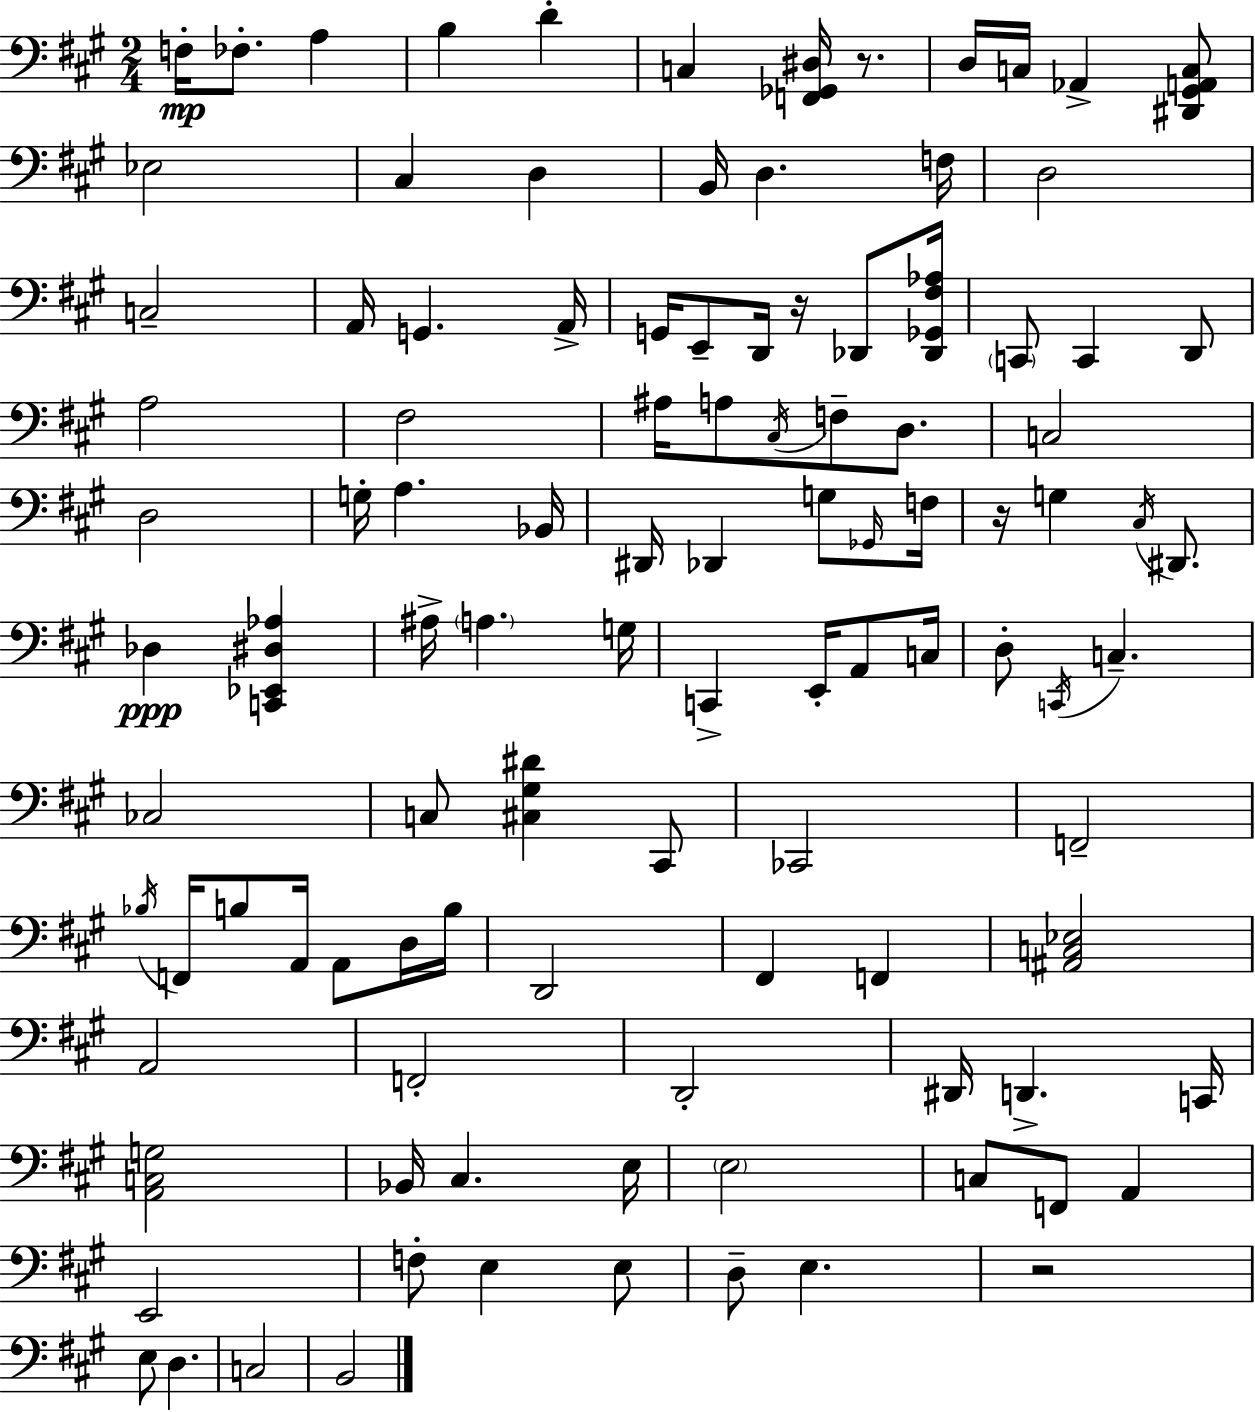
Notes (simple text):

F3/s Fb3/e. A3/q B3/q D4/q C3/q [F2,Gb2,D#3]/s R/e. D3/s C3/s Ab2/q [D#2,G#2,A2,C3]/e Eb3/h C#3/q D3/q B2/s D3/q. F3/s D3/h C3/h A2/s G2/q. A2/s G2/s E2/e D2/s R/s Db2/e [Db2,Gb2,F#3,Ab3]/s C2/e C2/q D2/e A3/h F#3/h A#3/s A3/e {C#3/s} F3/e D3/e. C3/h D3/h G3/s A3/q. Bb2/s D#2/s Db2/q G3/e {Gb2/s} F3/s R/s G3/q {C#3/s} D#2/e. Db3/q [C2,Eb2,D#3,Ab3]/q A#3/s A3/q. G3/s C2/q E2/s A2/e C3/s D3/e {C2/s} C3/q. Cb3/h C3/e [C#3,G#3,D#4]/q C#2/e Cb2/h F2/h {Bb3/s} F2/s B3/e A2/s A2/e D3/s B3/s D2/h F#2/q F2/q [A#2,C3,Eb3]/h A2/h F2/h D2/h D#2/s D2/q. C2/s [A2,C3,G3]/h Bb2/s C#3/q. E3/s E3/h C3/e F2/e A2/q E2/h F3/e E3/q E3/e D3/e E3/q. R/h E3/e D3/q. C3/h B2/h